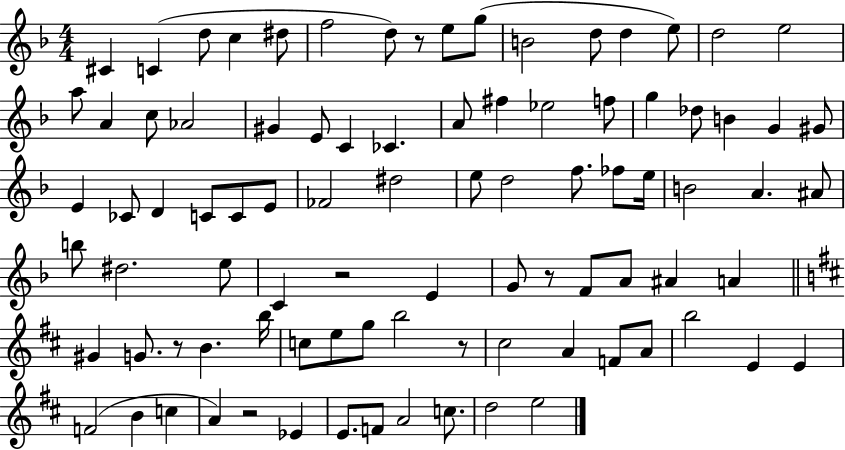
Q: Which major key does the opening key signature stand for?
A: F major